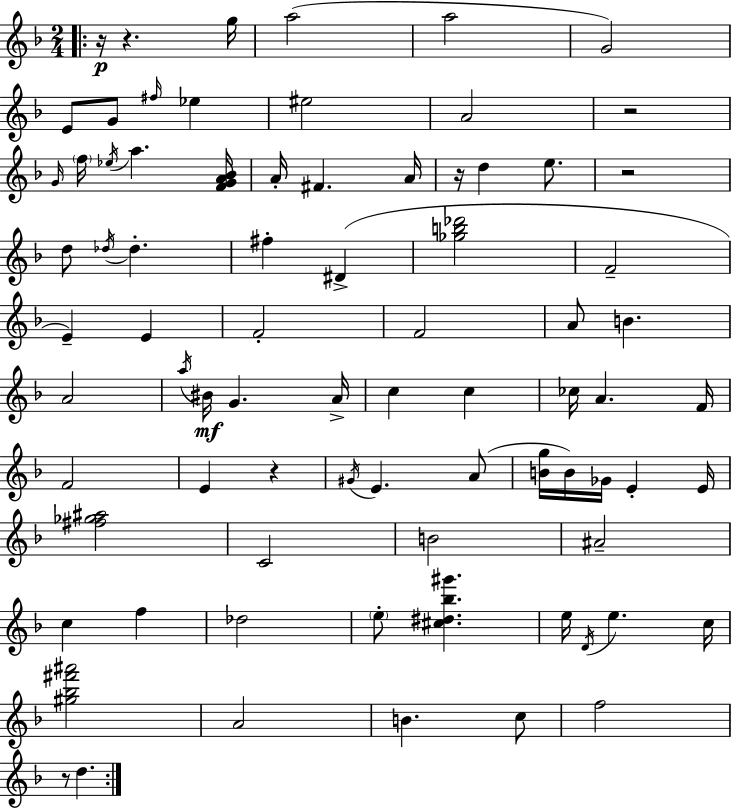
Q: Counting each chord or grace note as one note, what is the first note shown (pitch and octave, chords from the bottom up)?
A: G5